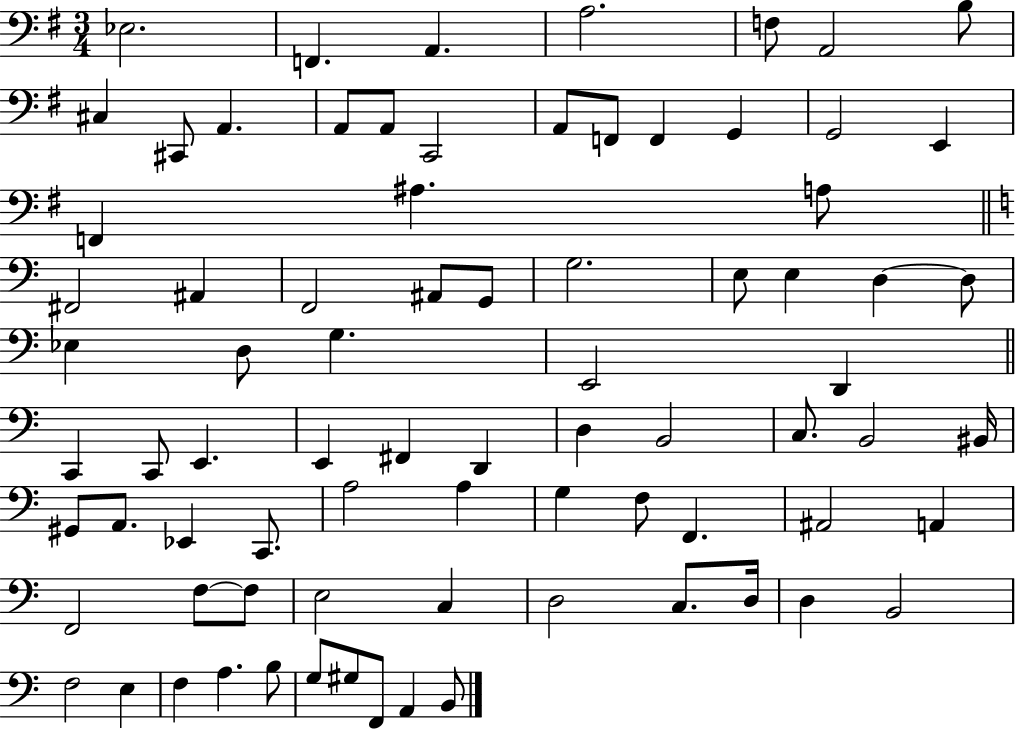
X:1
T:
M:3/4
L:1/8
K:G clef=bass
_E,6 | =F,,3 A,,3 | A,6 | =F, A,,4 B, |
^C,2 ^C,, A,,3 | A,, A,, C,,4 | A,, =F,, =F,,2 G,,2 | G,,4 E,,2 |
=F,,2 ^A,3 =A, ||
K:Am clef=bass
^F,,4 ^A,,2 | F,,4 ^A,, G,, | G,6 | E, E,2 D,2- D, |
_E,2 D, G,3 | E,,4 D,,2 ||
K:C clef=bass
C,,2 C,, E,,3 | E,,2 ^F,,2 D,,2 | D,2 B,,4 | C,3/2 B,,4 ^B,,/2 |
^G,, A,,3/2 _E,,2 C,,3/2 | A,4 A,2 | G,2 F, F,,3 | ^A,,4 =A,,2 |
F,,4 F,- F, | E,4 C,2 | D,4 C,3/2 D,/2 | D,2 B,,4 |
F,4 E,2 | F,2 A,3 B, | G, ^G, F,, A,,2 B,, |]